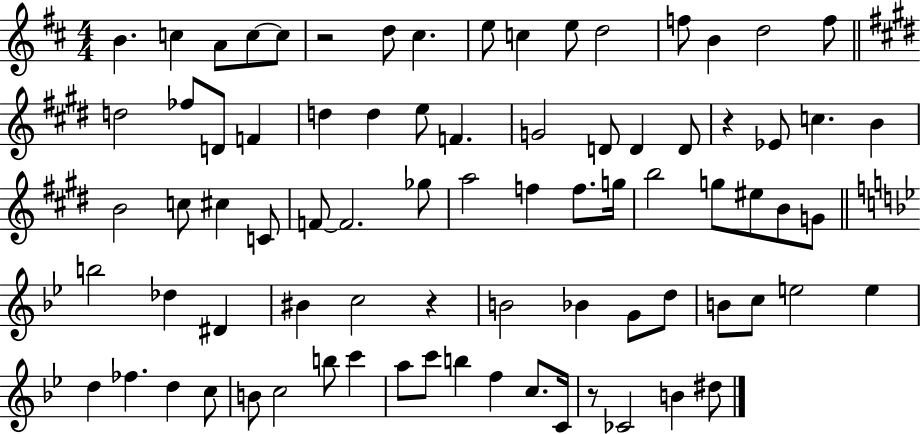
B4/q. C5/q A4/e C5/e C5/e R/h D5/e C#5/q. E5/e C5/q E5/e D5/h F5/e B4/q D5/h F5/e D5/h Fb5/e D4/e F4/q D5/q D5/q E5/e F4/q. G4/h D4/e D4/q D4/e R/q Eb4/e C5/q. B4/q B4/h C5/e C#5/q C4/e F4/e F4/h. Gb5/e A5/h F5/q F5/e. G5/s B5/h G5/e E#5/e B4/e G4/e B5/h Db5/q D#4/q B#4/q C5/h R/q B4/h Bb4/q G4/e D5/e B4/e C5/e E5/h E5/q D5/q Fb5/q. D5/q C5/e B4/e C5/h B5/e C6/q A5/e C6/e B5/q F5/q C5/e. C4/s R/e Cb4/h B4/q D#5/e